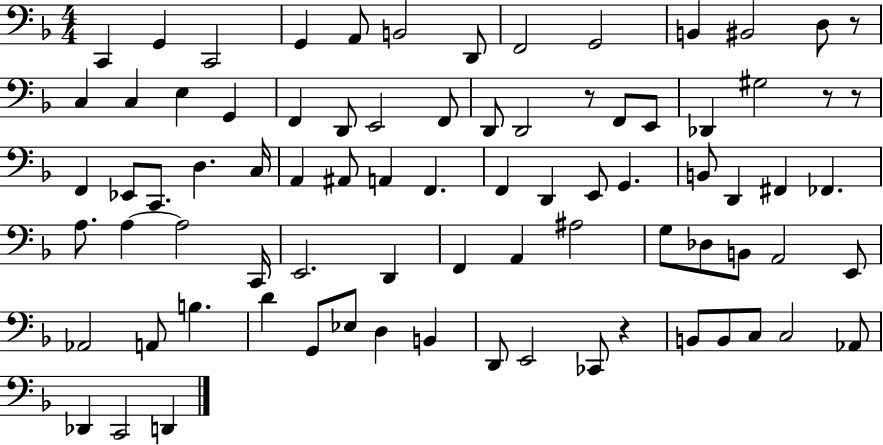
C2/q G2/q C2/h G2/q A2/e B2/h D2/e F2/h G2/h B2/q B#2/h D3/e R/e C3/q C3/q E3/q G2/q F2/q D2/e E2/h F2/e D2/e D2/h R/e F2/e E2/e Db2/q G#3/h R/e R/e F2/q Eb2/e C2/e. D3/q. C3/s A2/q A#2/e A2/q F2/q. F2/q D2/q E2/e G2/q. B2/e D2/q F#2/q Fb2/q. A3/e. A3/q A3/h C2/s E2/h. D2/q F2/q A2/q A#3/h G3/e Db3/e B2/e A2/h E2/e Ab2/h A2/e B3/q. D4/q G2/e Eb3/e D3/q B2/q D2/e E2/h Cb2/e R/q B2/e B2/e C3/e C3/h Ab2/e Db2/q C2/h D2/q